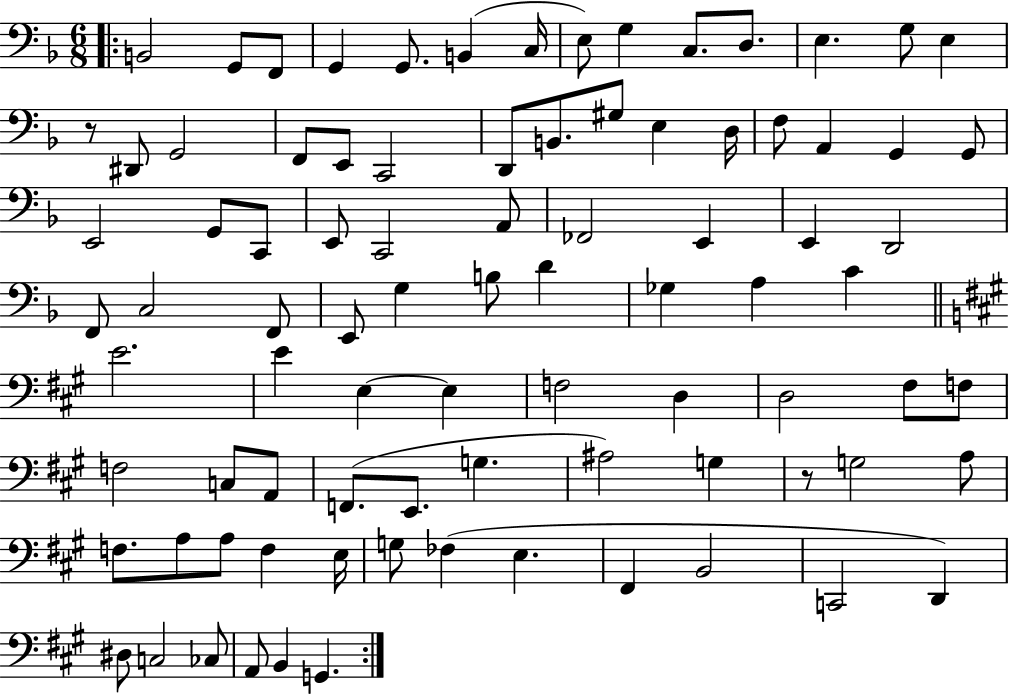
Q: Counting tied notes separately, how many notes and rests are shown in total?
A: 87